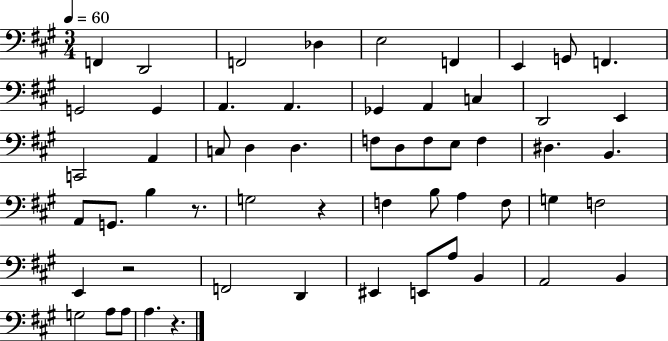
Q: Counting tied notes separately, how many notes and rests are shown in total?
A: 57